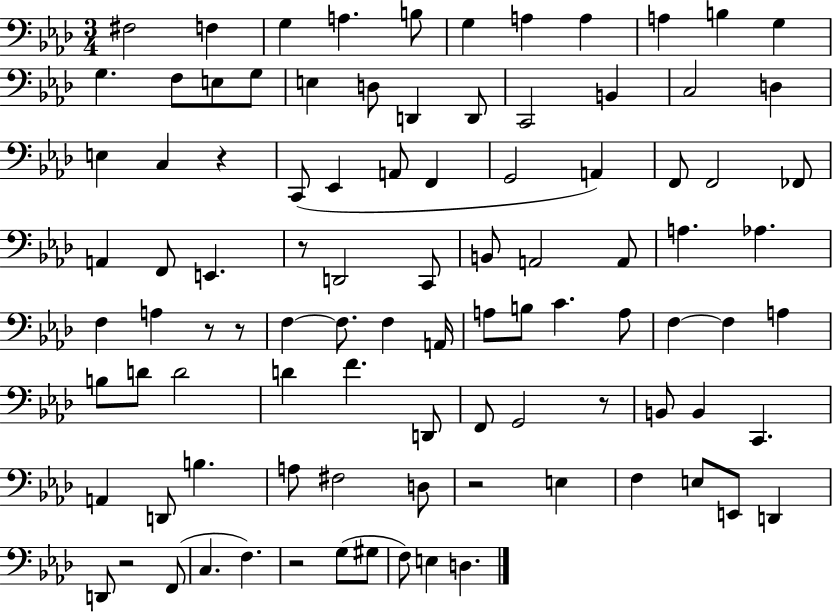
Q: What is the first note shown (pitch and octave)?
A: F#3